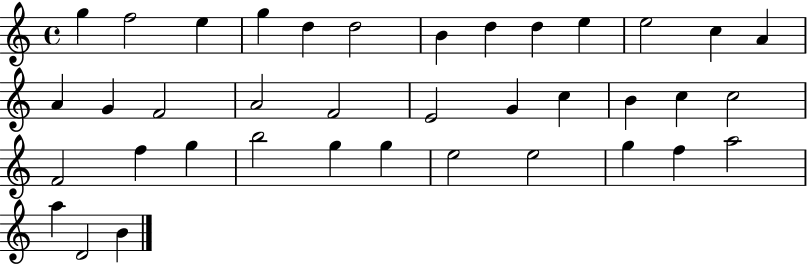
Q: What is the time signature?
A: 4/4